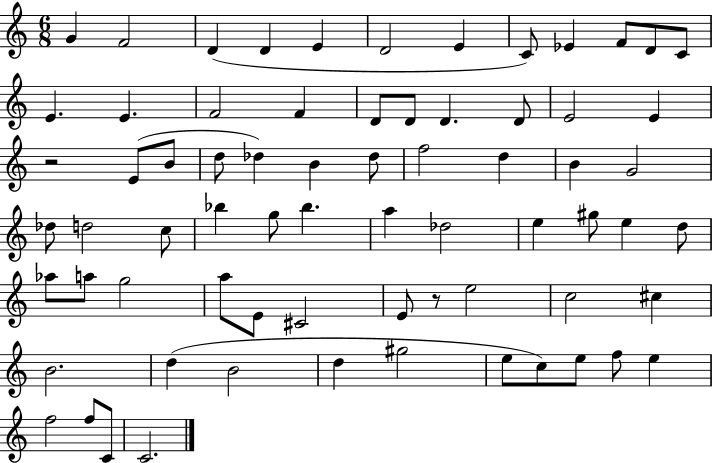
X:1
T:
M:6/8
L:1/8
K:C
G2 F4 | (D2 D2 E2 | D4 E2 | C) _E2 F D C |
E3 E3 | F4 F2 | D D D3 D | E4 E2 |
z4 (E B | d _d2) B2 _d | f4 d2 | B2 G4 |
_d =d4 c | _b2 g _b3 | a2 _d4 | e2 ^g e2 d |
_a =a g4 | a E ^C4 | E z e4 | c4 ^c2 |
B6 | (d2 B4 | d2 ^g4 | e c) e f e2 |
f4 f C | C6 |]